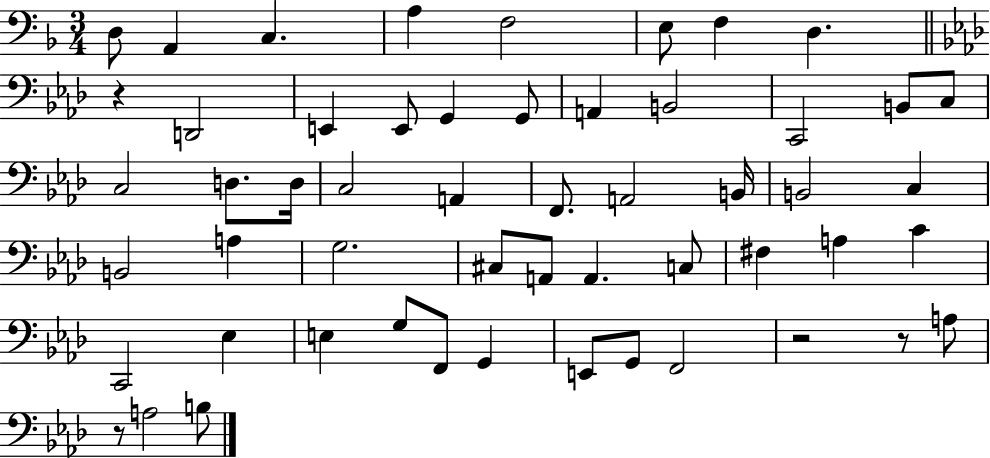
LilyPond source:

{
  \clef bass
  \numericTimeSignature
  \time 3/4
  \key f \major
  d8 a,4 c4. | a4 f2 | e8 f4 d4. | \bar "||" \break \key f \minor r4 d,2 | e,4 e,8 g,4 g,8 | a,4 b,2 | c,2 b,8 c8 | \break c2 d8. d16 | c2 a,4 | f,8. a,2 b,16 | b,2 c4 | \break b,2 a4 | g2. | cis8 a,8 a,4. c8 | fis4 a4 c'4 | \break c,2 ees4 | e4 g8 f,8 g,4 | e,8 g,8 f,2 | r2 r8 a8 | \break r8 a2 b8 | \bar "|."
}